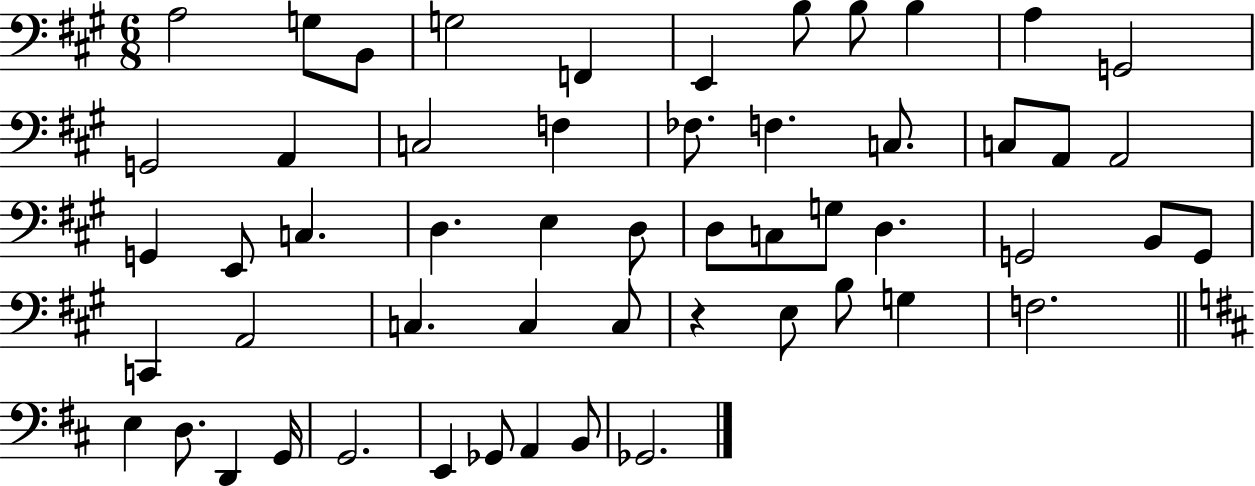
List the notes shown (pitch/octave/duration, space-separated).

A3/h G3/e B2/e G3/h F2/q E2/q B3/e B3/e B3/q A3/q G2/h G2/h A2/q C3/h F3/q Fb3/e. F3/q. C3/e. C3/e A2/e A2/h G2/q E2/e C3/q. D3/q. E3/q D3/e D3/e C3/e G3/e D3/q. G2/h B2/e G2/e C2/q A2/h C3/q. C3/q C3/e R/q E3/e B3/e G3/q F3/h. E3/q D3/e. D2/q G2/s G2/h. E2/q Gb2/e A2/q B2/e Gb2/h.